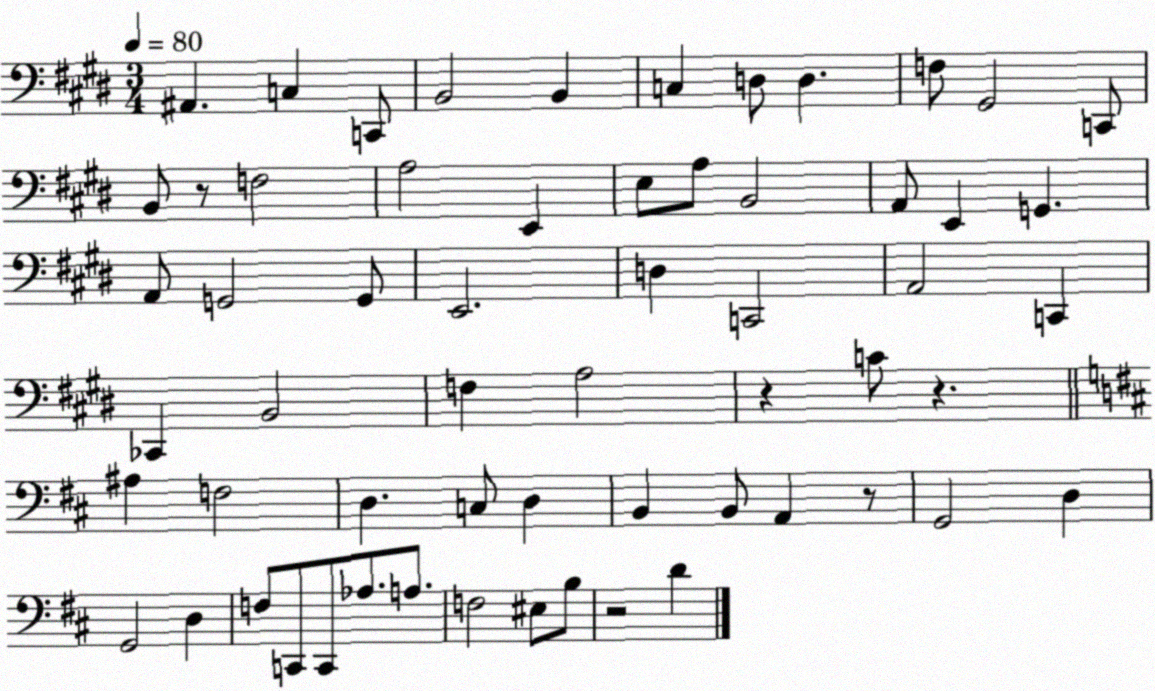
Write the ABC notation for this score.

X:1
T:
M:3/4
L:1/8
Q:1/4=80
K:E clef=bass
^A,,3 =C,2 =C,, | B,,4 B,,2 | =C,2 =D, =D,3 | =F, G,,4 =C,, |
B,, z =F,4 | A,4 E,,2 | E, A, B,,4 | A,, E,,2 =G,,3 |
A,, =G,,4 =G,, | E,,6 | =D,2 =C,,4 | A,,4 =C,,2 |
_C,,2 B,,4 | =F,2 A,4 | z2 =C z3 ||
K:D clef=bass
^A,2 =F,4 | D,3 =C, D,2 | B,,2 B,, A,,2 z | G,,4 D,2 |
G,,4 D,2 | =F, =C,, =C,, _A,3/2 =A,3/2 | =F,4 ^E, B, | z4 D2 |]